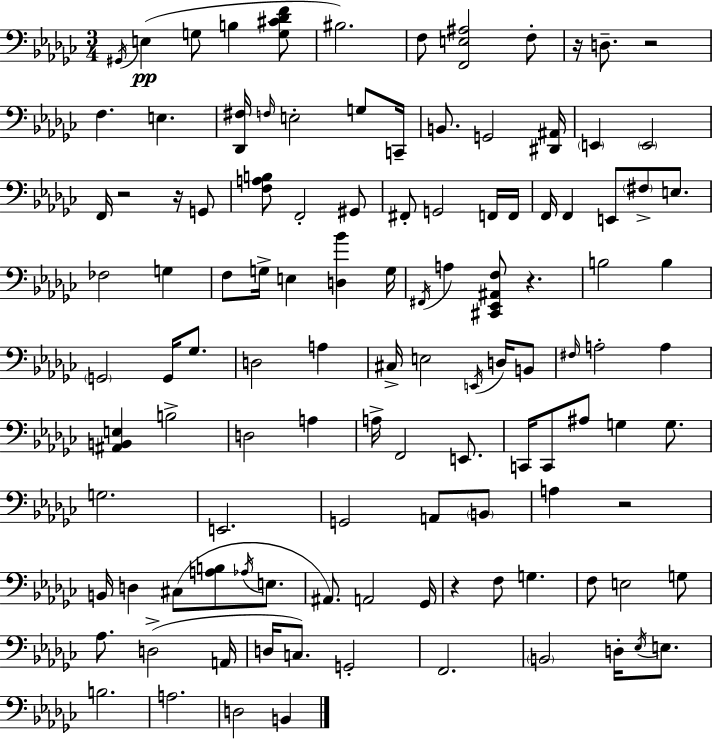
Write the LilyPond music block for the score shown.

{
  \clef bass
  \numericTimeSignature
  \time 3/4
  \key ees \minor
  \acciaccatura { gis,16 }\pp e4( g8 b4 <g cis' des' f'>8 | bis2.) | f8 <f, e ais>2 f8-. | r16 d8.-- r2 | \break f4. e4. | <des, fis>16 \grace { f16 } e2-. g8 c,16-- | b,8. g,2 <dis, ais,>16 | \parenthesize e,4 \parenthesize e,2 | \break f,16 r2 r16 g,8 | <f a b>8 f,2-. gis,8 | fis,8-. g,2 f,16 f,16 | f,16 f,4 e,8 \parenthesize fis8-> e8. | \break fes2 g4 | f8 g16-> e4 <d bes'>4 g16 | \acciaccatura { fis,16 } a4 <cis, ees, ais, f>8 r4. | b2 b4 | \break \parenthesize g,2 g,16 ges8. | d2 a4 | cis16-> e2 \acciaccatura { e,16 } d16 b,8 | \grace { fis16 } a2-. a4 | \break <ais, b, e>4 b2-> | d2 a4 | a16-> f,2 e,8. | c,16 c,8 ais8 g4 g8. | \break g2. | e,2. | g,2 a,8 \parenthesize b,8 | a4 r2 | \break b,16 d4 cis8( <a b>8 \acciaccatura { aes16 } e8. | ais,8.) a,2 ges,16 | r4 f8 g4. | f8 e2 g8 | \break aes8. d2->( a,16 | d16 c8.) g,2-. | f,2. | \parenthesize b,2 d16-. \acciaccatura { ees16 } e8. | \break b2. | a2. | d2 b,4 | \bar "|."
}